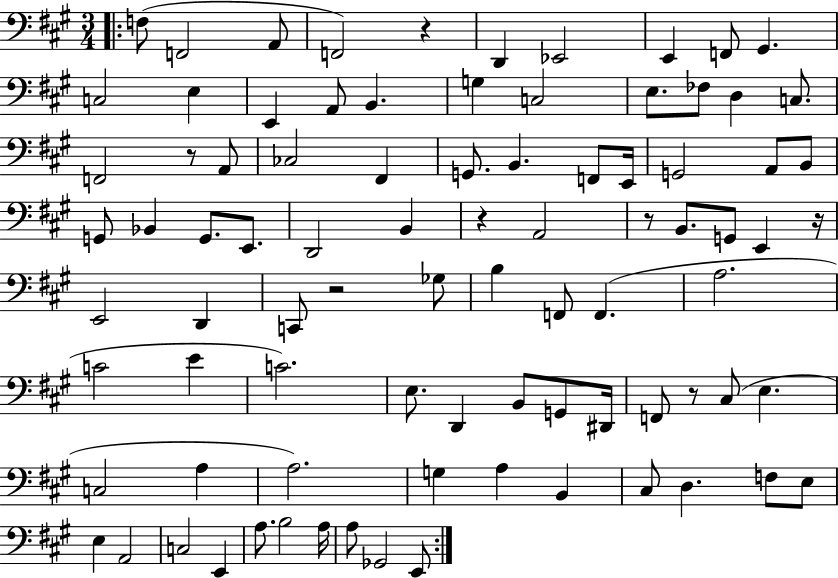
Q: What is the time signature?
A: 3/4